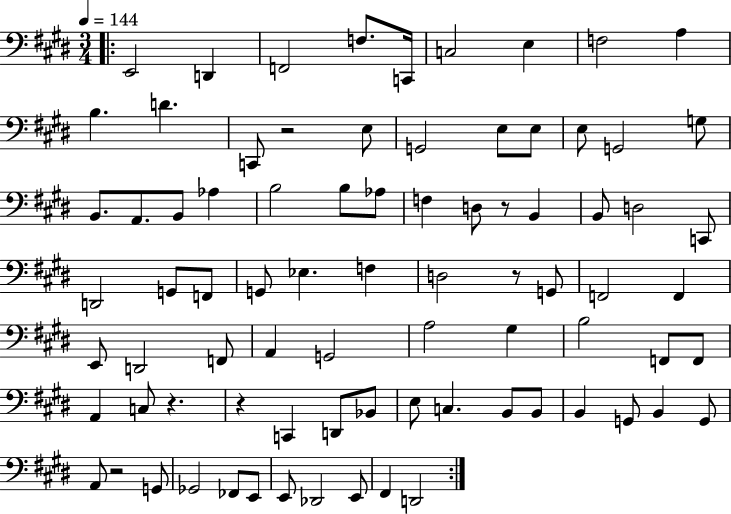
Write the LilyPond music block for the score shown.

{
  \clef bass
  \numericTimeSignature
  \time 3/4
  \key e \major
  \tempo 4 = 144
  \repeat volta 2 { \bar ".|:" e,2 d,4 | f,2 f8. c,16 | c2 e4 | f2 a4 | \break b4. d'4. | c,8 r2 e8 | g,2 e8 e8 | e8 g,2 g8 | \break b,8. a,8. b,8 aes4 | b2 b8 aes8 | f4 d8 r8 b,4 | b,8 d2 c,8 | \break d,2 g,8 f,8 | g,8 ees4. f4 | d2 r8 g,8 | f,2 f,4 | \break e,8 d,2 f,8 | a,4 g,2 | a2 gis4 | b2 f,8 f,8 | \break a,4 c8 r4. | r4 c,4 d,8 bes,8 | e8 c4. b,8 b,8 | b,4 g,8 b,4 g,8 | \break a,8 r2 g,8 | ges,2 fes,8 e,8 | e,8 des,2 e,8 | fis,4 d,2 | \break }
}